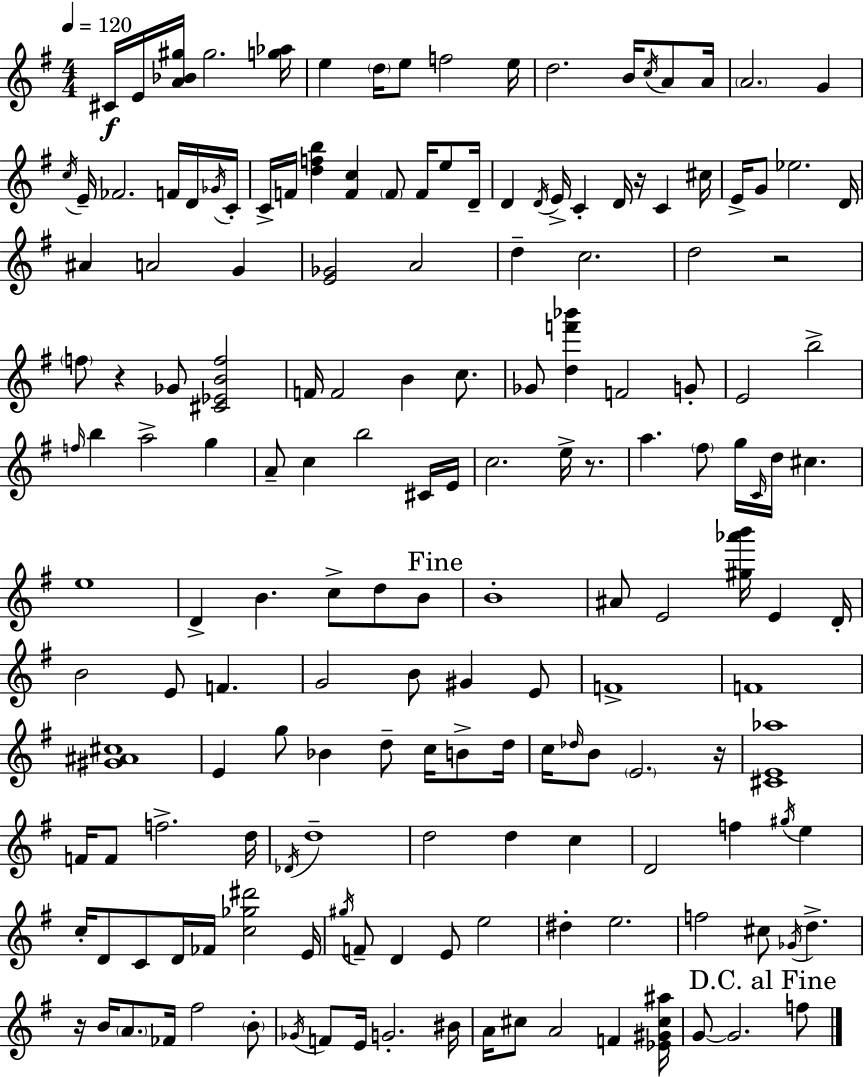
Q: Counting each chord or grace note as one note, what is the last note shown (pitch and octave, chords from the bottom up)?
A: F5